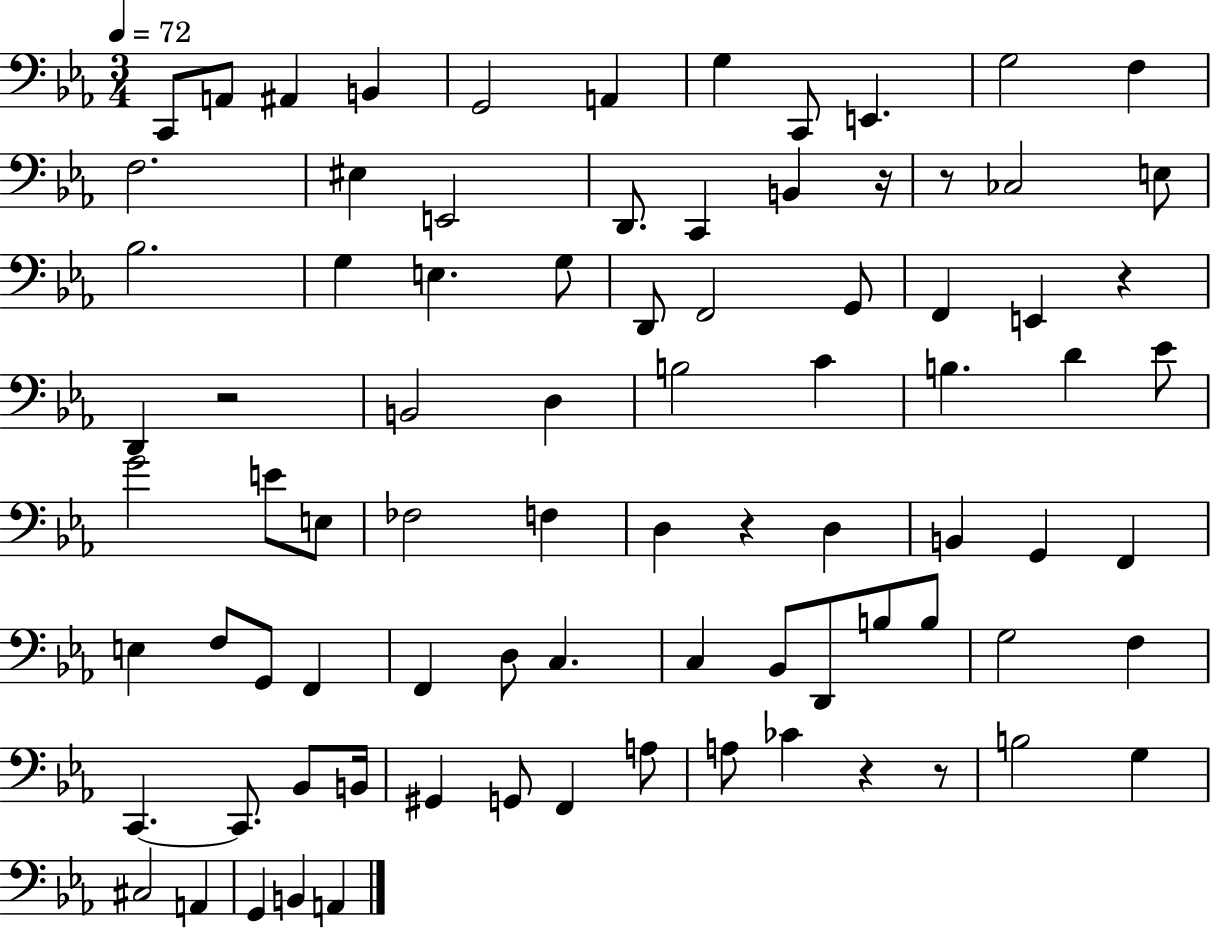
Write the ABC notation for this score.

X:1
T:
M:3/4
L:1/8
Q:1/4=72
K:Eb clef=bass
C,, =A,, ^A,,2 =B,,2 | G,,4 =A,,2 | G,2 C,, =E,,3 | G,4 F,2 |
F,6 | ^E,2 =E,,4 | D,,3/2 C,,2 =B,,2 z/2 | z _C,4 =E, |
B,6 | G,2 =E,3 G, | D,, F,,4 G,, | F,,2 =E,,2 z2 |
D,,2 z4 | =B,,4 D,2 | =B,4 C2 | =B,3 D2 E |
G4 =E =E, | _F,4 =F,2 | D,2 z2 D,2 | =B,,2 G,,2 F,,2 |
=E,2 F, G,, F,,2 | F,,2 D, C,3 | C,2 B,, D,, =B, =B, | G,4 F,2 |
C,,3- C,,3/2 B,, =B,,/2 | ^G,,2 =G,, F,,2 =A, | =A, _C2 z2 z | =B,4 G,2 |
^C,4 =A,,2 | G,,2 =B,,2 =A,,2 |]